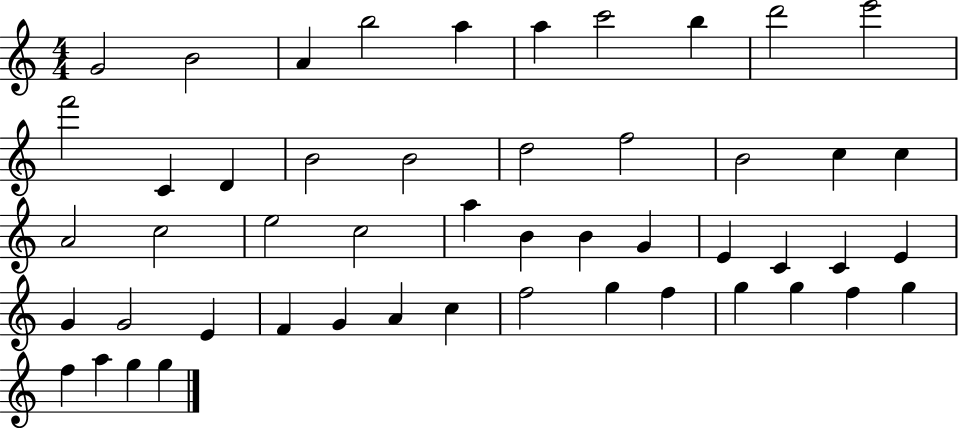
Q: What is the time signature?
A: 4/4